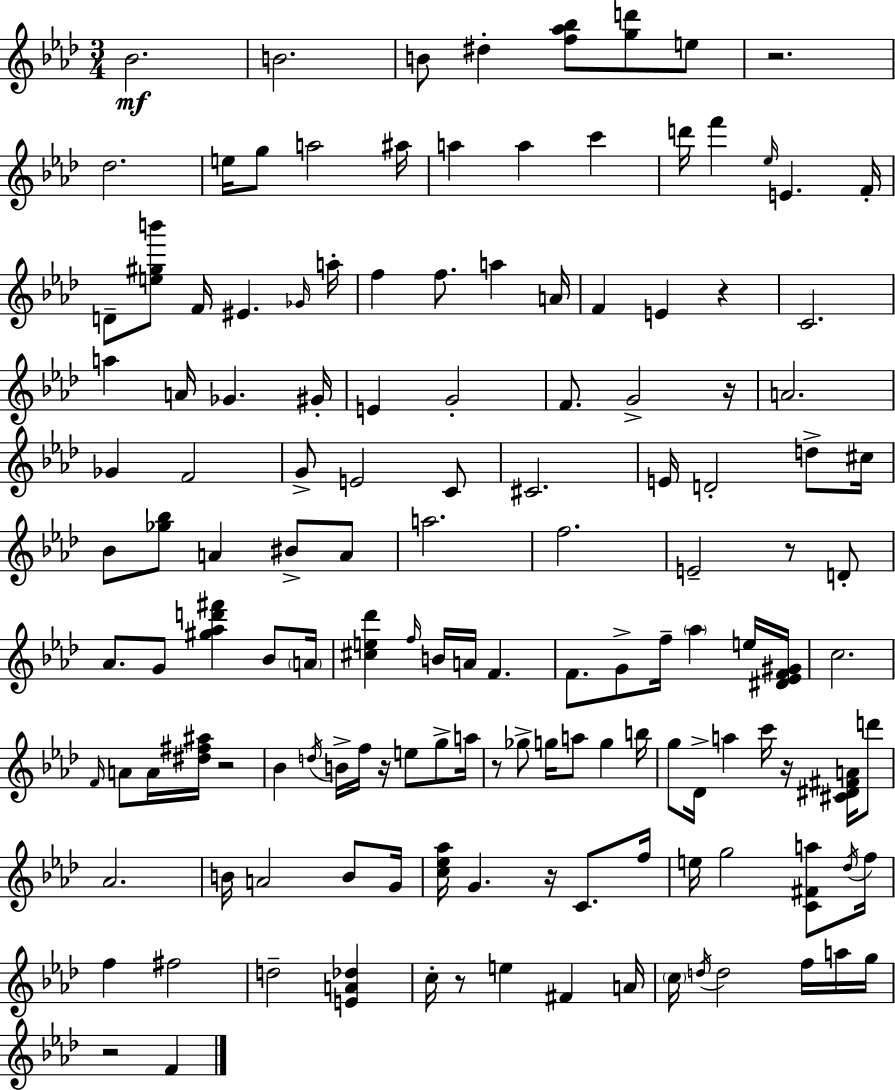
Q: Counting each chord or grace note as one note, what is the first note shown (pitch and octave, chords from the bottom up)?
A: Bb4